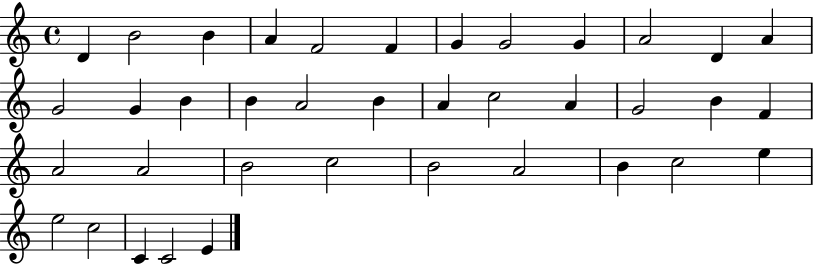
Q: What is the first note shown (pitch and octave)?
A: D4